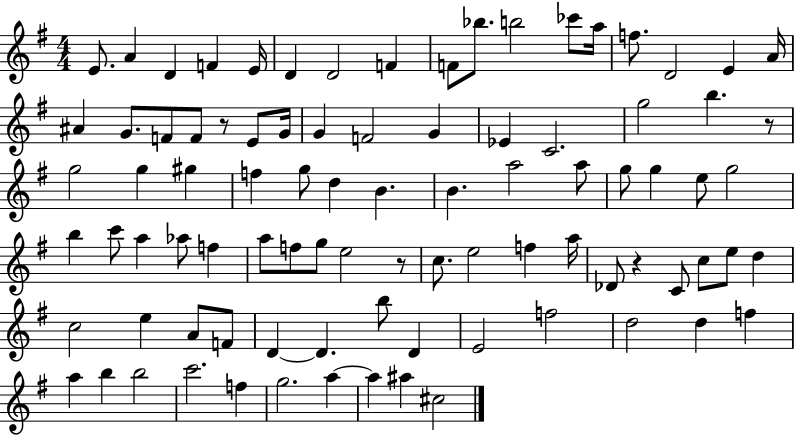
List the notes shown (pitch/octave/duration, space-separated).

E4/e. A4/q D4/q F4/q E4/s D4/q D4/h F4/q F4/e Bb5/e. B5/h Cb6/e A5/s F5/e. D4/h E4/q A4/s A#4/q G4/e. F4/e F4/e R/e E4/e G4/s G4/q F4/h G4/q Eb4/q C4/h. G5/h B5/q. R/e G5/h G5/q G#5/q F5/q G5/e D5/q B4/q. B4/q. A5/h A5/e G5/e G5/q E5/e G5/h B5/q C6/e A5/q Ab5/e F5/q A5/e F5/e G5/e E5/h R/e C5/e. E5/h F5/q A5/s Db4/e R/q C4/e C5/e E5/e D5/q C5/h E5/q A4/e F4/e D4/q D4/q. B5/e D4/q E4/h F5/h D5/h D5/q F5/q A5/q B5/q B5/h C6/h. F5/q G5/h. A5/q A5/q A#5/q C#5/h